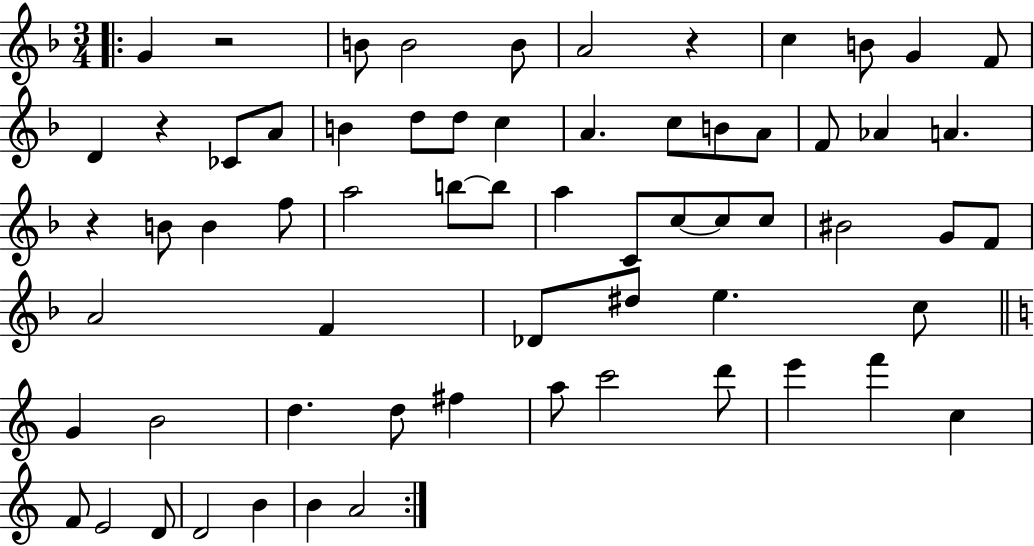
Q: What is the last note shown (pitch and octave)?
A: A4